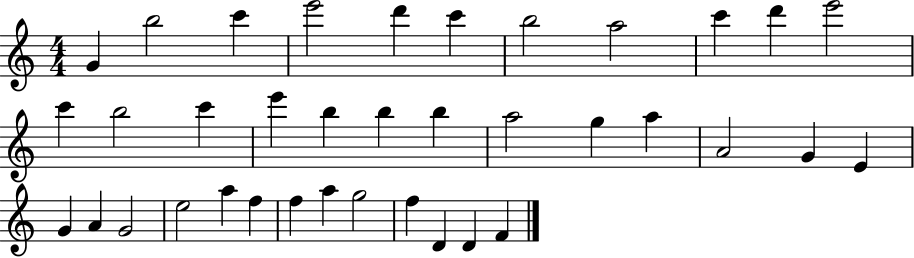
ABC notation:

X:1
T:
M:4/4
L:1/8
K:C
G2 b4 c'2 | e'4 d'2 c'2 | b4 a4 | c'2 d'2 e'4 |
c'2 b4 c'2 | e'2 b2 b2 b2 | a4 g2 a2 | A4 G2 E2 |
G2 A2 G4 | e4 a2 f2 | f2 a2 g4 | f2 D2 D2 F2 |]